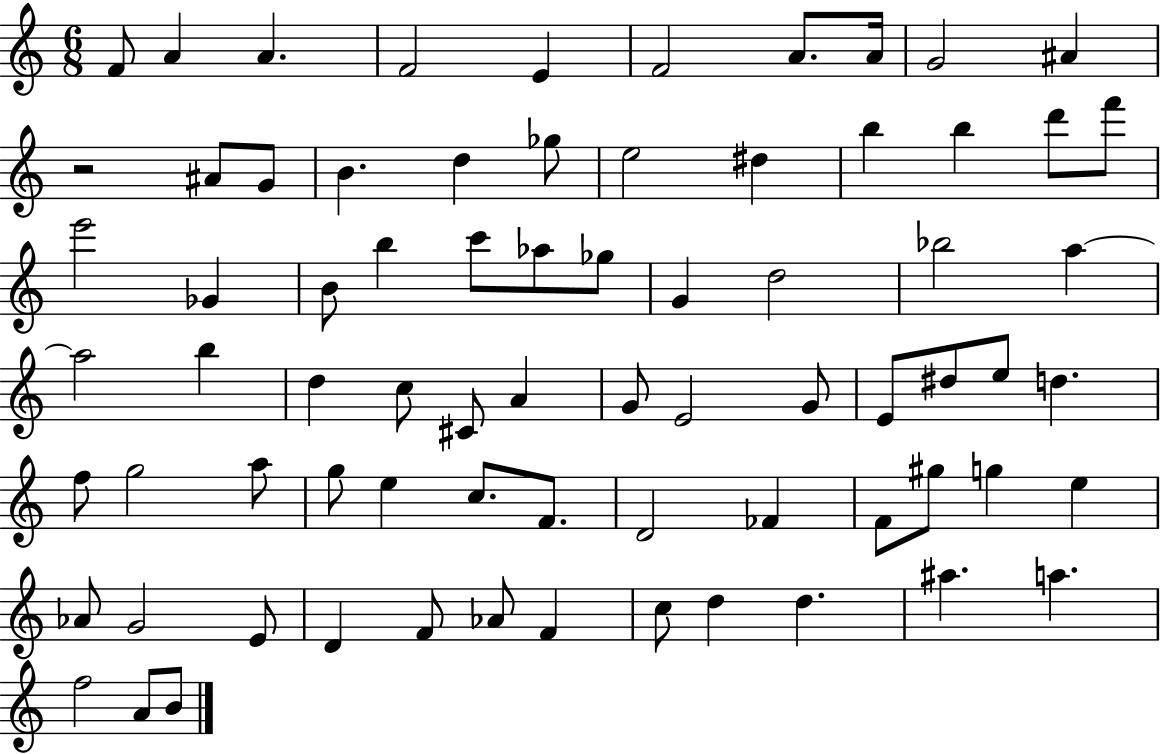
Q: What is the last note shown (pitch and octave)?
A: B4